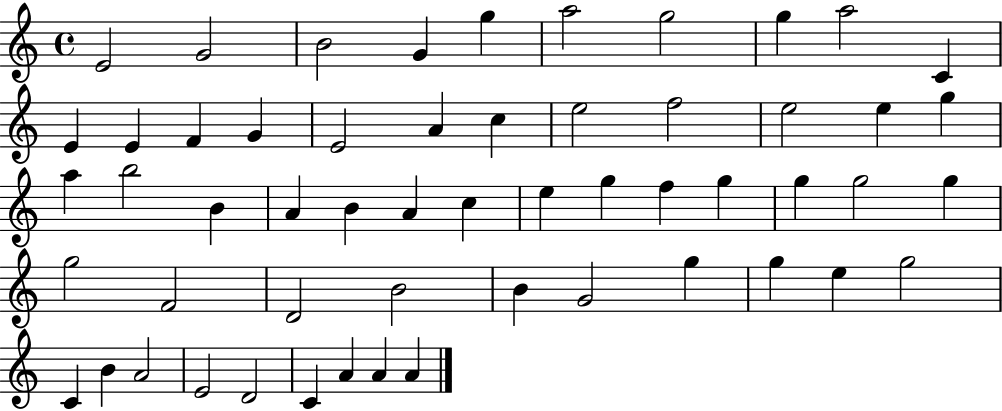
E4/h G4/h B4/h G4/q G5/q A5/h G5/h G5/q A5/h C4/q E4/q E4/q F4/q G4/q E4/h A4/q C5/q E5/h F5/h E5/h E5/q G5/q A5/q B5/h B4/q A4/q B4/q A4/q C5/q E5/q G5/q F5/q G5/q G5/q G5/h G5/q G5/h F4/h D4/h B4/h B4/q G4/h G5/q G5/q E5/q G5/h C4/q B4/q A4/h E4/h D4/h C4/q A4/q A4/q A4/q